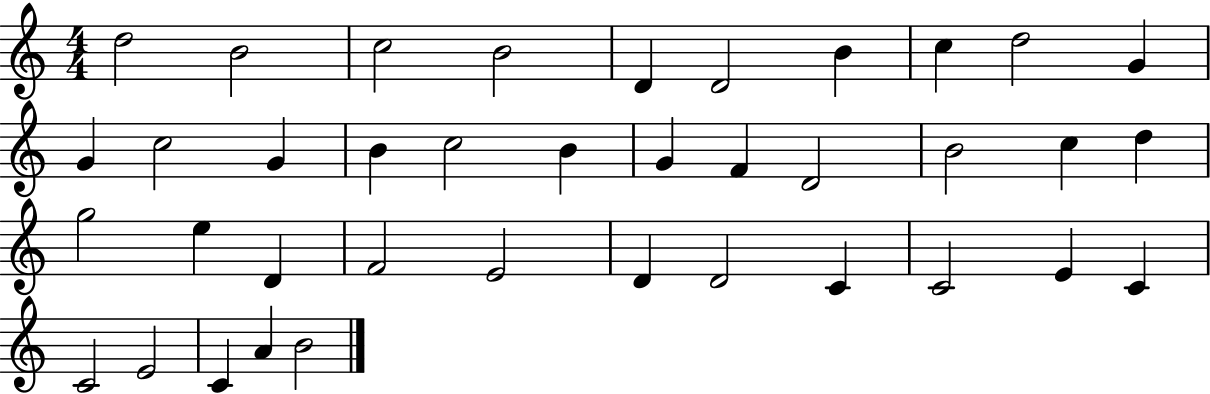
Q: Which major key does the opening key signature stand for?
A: C major